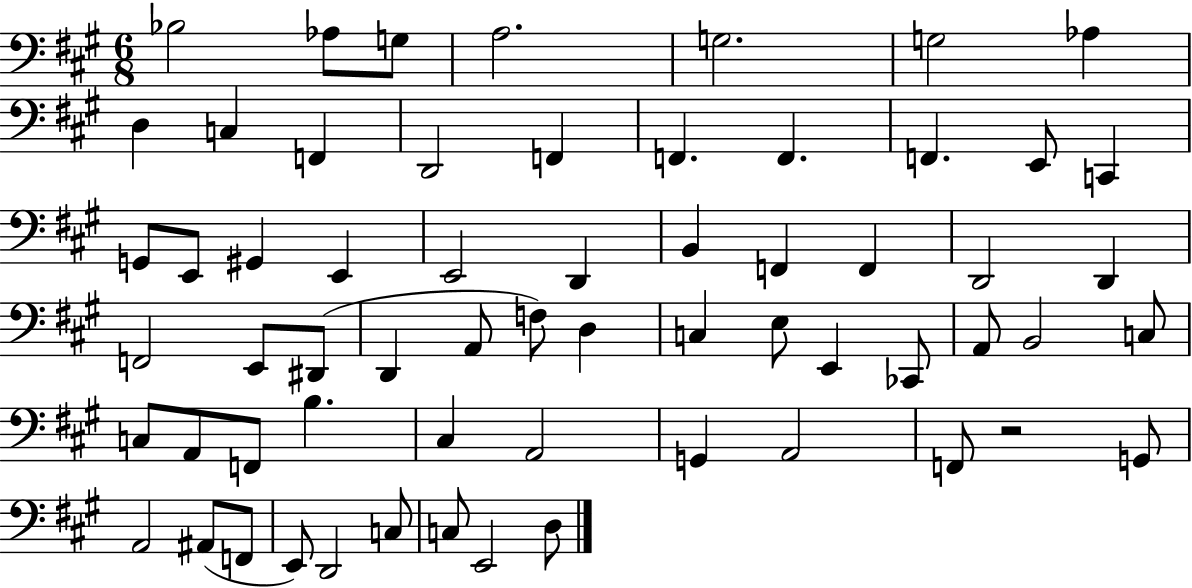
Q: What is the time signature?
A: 6/8